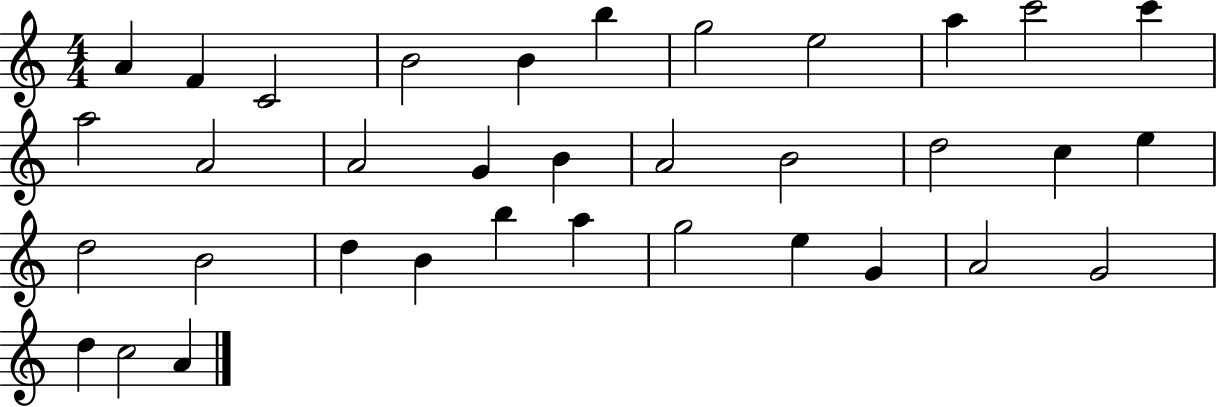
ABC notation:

X:1
T:
M:4/4
L:1/8
K:C
A2 F2 C4 | B4 B2 b2 | g4 e4 | a2 c'4 c'2 |
a4 A4 | A4 G2 B2 | A4 B4 | d4 c2 e2 |
d4 B4 | d2 B2 b2 a2 | g4 e2 G2 | A4 G4 |
d2 c4 A2 |]